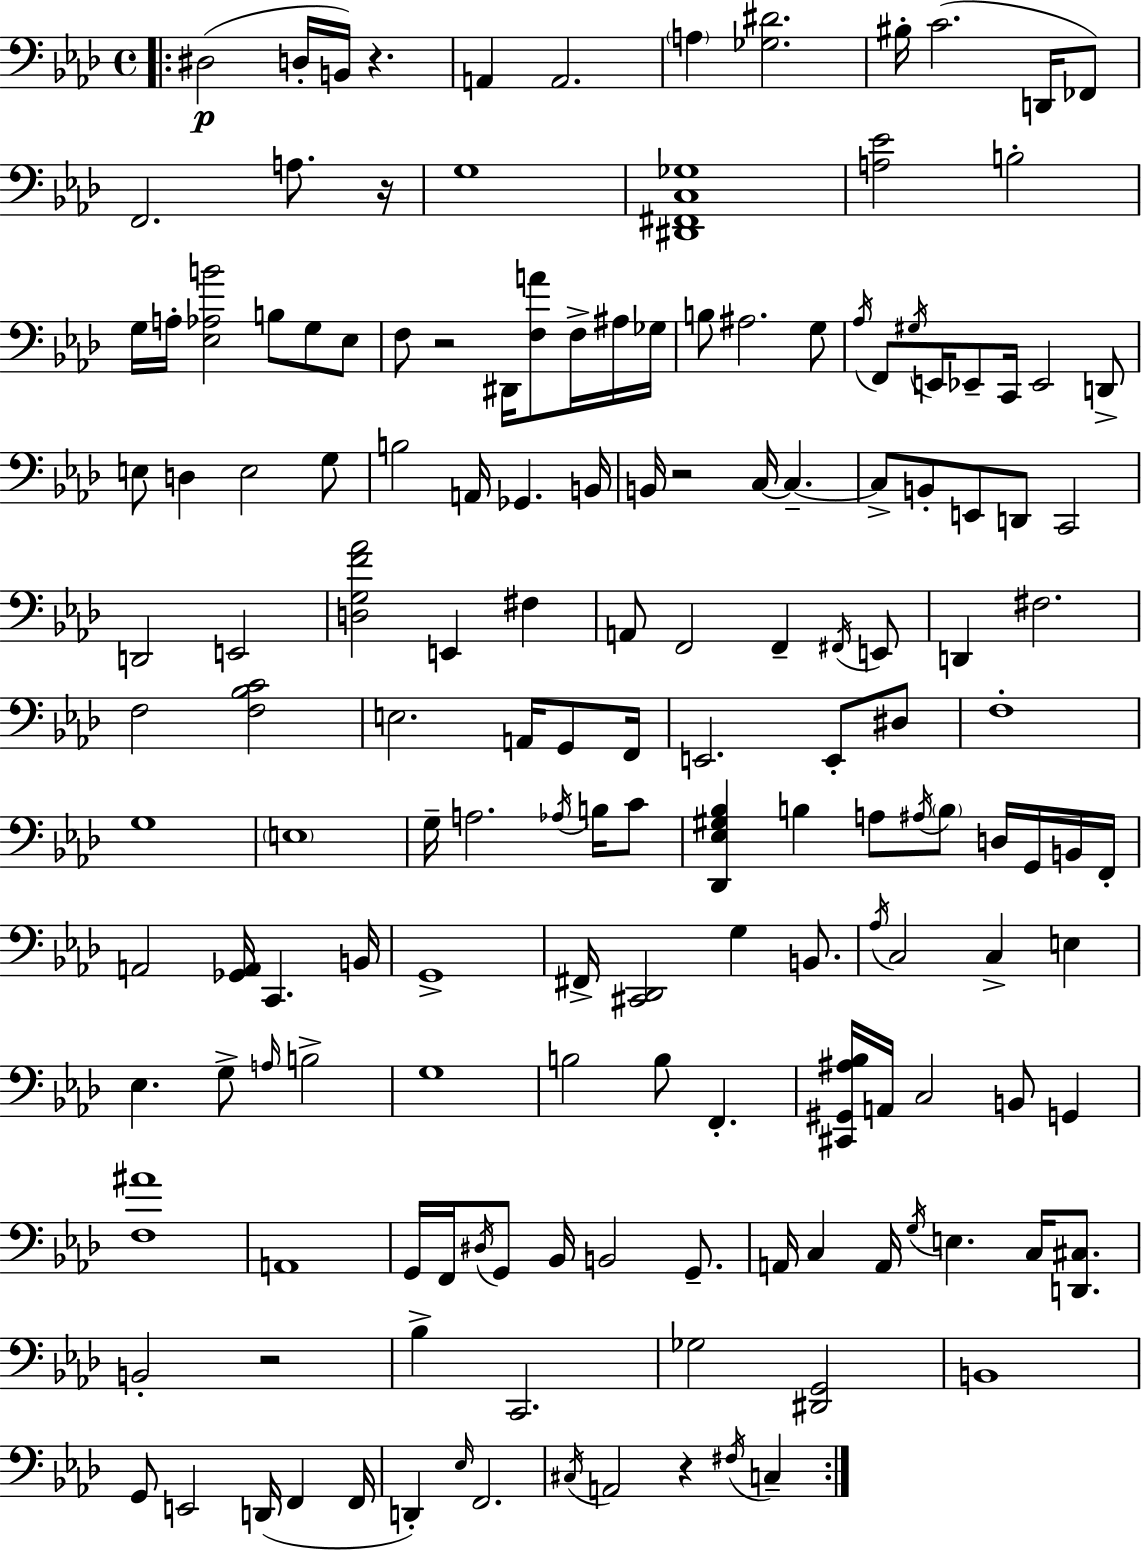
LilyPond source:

{
  \clef bass
  \time 4/4
  \defaultTimeSignature
  \key f \minor
  \repeat volta 2 { \bar ".|:" dis2(\p d16-. b,16) r4. | a,4 a,2. | \parenthesize a4 <ges dis'>2. | bis16-. c'2.( d,16 fes,8) | \break f,2. a8. r16 | g1 | <dis, fis, c ges>1 | <a ees'>2 b2-. | \break g16 a16-. <ees aes b'>2 b8 g8 ees8 | f8 r2 dis,16 <f a'>8 f16-> ais16 ges16 | b8 ais2. g8 | \acciaccatura { aes16 } f,8 \acciaccatura { gis16 } e,16 ees,8-- c,16 ees,2 d,8-> | \break e8 d4 e2 g8 | b2 a,16 ges,4. b,16 | b,16 r2 c16~ c4.--~ | c8-> b,8-. e,8 d,8 c,2 | \break d,2 e,2 | <d g f' aes'>2 e,4 fis4 | a,8 f,2 f,4-- \acciaccatura { fis,16 } e,8 | d,4 fis2. | \break f2 <f bes c'>2 | e2. a,16 g,8 f,16 | e,2. e,8-. dis8 | f1-. | \break g1 | \parenthesize e1 | g16-- a2. \acciaccatura { aes16 } b16 c'8 | <des, ees gis bes>4 b4 a8 \acciaccatura { ais16 } \parenthesize b8 d16 g,16 b,16 f,16-. | \break a,2 <ges, a,>16 c,4. b,16 | g,1-> | fis,16-> <cis, des,>2 g4 b,8. | \acciaccatura { aes16 } c2 c4-> e4 | \break ees4. g8-> \grace { a16 } b2-> | g1 | b2 b8 f,4.-. | <cis, gis, ais bes>16 a,16 c2 b,8 g,4 | \break <f ais'>1 | a,1 | g,16 f,16 \acciaccatura { dis16 } g,8 bes,16 b,2 g,8.-- | a,16 c4 a,16 \acciaccatura { g16 } e4. c16 <d, cis>8. | \break b,2-. r2 | bes4-> c,2. | ges2 <dis, g,>2 | b,1 | \break g,8 e,2 d,16( f,4 f,16 | d,4-.) \grace { ees16 } f,2. | \acciaccatura { cis16 } a,2 r4 \acciaccatura { fis16 } c4-- | }
}